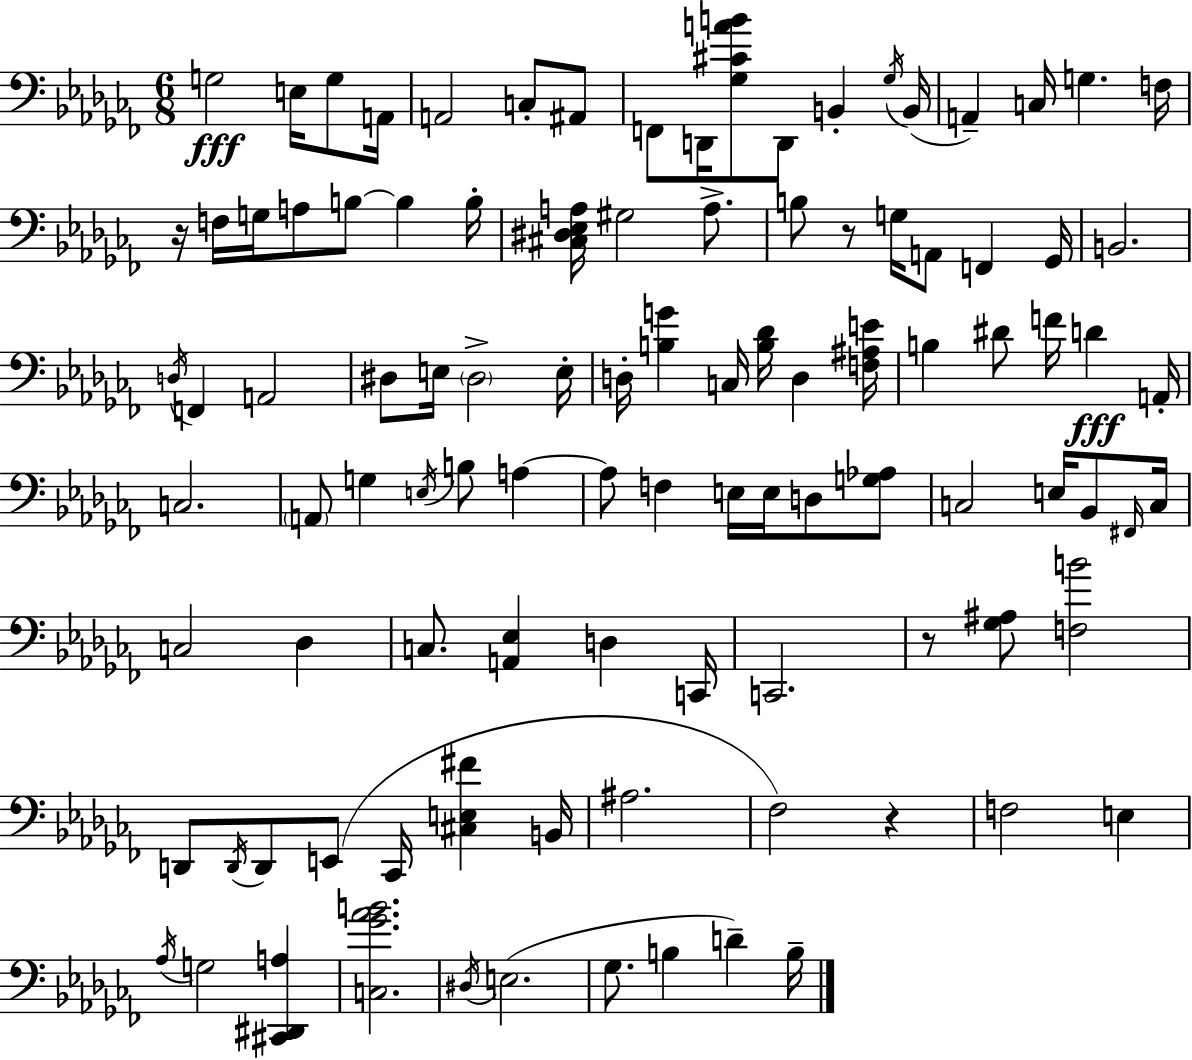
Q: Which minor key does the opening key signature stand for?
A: Ab minor